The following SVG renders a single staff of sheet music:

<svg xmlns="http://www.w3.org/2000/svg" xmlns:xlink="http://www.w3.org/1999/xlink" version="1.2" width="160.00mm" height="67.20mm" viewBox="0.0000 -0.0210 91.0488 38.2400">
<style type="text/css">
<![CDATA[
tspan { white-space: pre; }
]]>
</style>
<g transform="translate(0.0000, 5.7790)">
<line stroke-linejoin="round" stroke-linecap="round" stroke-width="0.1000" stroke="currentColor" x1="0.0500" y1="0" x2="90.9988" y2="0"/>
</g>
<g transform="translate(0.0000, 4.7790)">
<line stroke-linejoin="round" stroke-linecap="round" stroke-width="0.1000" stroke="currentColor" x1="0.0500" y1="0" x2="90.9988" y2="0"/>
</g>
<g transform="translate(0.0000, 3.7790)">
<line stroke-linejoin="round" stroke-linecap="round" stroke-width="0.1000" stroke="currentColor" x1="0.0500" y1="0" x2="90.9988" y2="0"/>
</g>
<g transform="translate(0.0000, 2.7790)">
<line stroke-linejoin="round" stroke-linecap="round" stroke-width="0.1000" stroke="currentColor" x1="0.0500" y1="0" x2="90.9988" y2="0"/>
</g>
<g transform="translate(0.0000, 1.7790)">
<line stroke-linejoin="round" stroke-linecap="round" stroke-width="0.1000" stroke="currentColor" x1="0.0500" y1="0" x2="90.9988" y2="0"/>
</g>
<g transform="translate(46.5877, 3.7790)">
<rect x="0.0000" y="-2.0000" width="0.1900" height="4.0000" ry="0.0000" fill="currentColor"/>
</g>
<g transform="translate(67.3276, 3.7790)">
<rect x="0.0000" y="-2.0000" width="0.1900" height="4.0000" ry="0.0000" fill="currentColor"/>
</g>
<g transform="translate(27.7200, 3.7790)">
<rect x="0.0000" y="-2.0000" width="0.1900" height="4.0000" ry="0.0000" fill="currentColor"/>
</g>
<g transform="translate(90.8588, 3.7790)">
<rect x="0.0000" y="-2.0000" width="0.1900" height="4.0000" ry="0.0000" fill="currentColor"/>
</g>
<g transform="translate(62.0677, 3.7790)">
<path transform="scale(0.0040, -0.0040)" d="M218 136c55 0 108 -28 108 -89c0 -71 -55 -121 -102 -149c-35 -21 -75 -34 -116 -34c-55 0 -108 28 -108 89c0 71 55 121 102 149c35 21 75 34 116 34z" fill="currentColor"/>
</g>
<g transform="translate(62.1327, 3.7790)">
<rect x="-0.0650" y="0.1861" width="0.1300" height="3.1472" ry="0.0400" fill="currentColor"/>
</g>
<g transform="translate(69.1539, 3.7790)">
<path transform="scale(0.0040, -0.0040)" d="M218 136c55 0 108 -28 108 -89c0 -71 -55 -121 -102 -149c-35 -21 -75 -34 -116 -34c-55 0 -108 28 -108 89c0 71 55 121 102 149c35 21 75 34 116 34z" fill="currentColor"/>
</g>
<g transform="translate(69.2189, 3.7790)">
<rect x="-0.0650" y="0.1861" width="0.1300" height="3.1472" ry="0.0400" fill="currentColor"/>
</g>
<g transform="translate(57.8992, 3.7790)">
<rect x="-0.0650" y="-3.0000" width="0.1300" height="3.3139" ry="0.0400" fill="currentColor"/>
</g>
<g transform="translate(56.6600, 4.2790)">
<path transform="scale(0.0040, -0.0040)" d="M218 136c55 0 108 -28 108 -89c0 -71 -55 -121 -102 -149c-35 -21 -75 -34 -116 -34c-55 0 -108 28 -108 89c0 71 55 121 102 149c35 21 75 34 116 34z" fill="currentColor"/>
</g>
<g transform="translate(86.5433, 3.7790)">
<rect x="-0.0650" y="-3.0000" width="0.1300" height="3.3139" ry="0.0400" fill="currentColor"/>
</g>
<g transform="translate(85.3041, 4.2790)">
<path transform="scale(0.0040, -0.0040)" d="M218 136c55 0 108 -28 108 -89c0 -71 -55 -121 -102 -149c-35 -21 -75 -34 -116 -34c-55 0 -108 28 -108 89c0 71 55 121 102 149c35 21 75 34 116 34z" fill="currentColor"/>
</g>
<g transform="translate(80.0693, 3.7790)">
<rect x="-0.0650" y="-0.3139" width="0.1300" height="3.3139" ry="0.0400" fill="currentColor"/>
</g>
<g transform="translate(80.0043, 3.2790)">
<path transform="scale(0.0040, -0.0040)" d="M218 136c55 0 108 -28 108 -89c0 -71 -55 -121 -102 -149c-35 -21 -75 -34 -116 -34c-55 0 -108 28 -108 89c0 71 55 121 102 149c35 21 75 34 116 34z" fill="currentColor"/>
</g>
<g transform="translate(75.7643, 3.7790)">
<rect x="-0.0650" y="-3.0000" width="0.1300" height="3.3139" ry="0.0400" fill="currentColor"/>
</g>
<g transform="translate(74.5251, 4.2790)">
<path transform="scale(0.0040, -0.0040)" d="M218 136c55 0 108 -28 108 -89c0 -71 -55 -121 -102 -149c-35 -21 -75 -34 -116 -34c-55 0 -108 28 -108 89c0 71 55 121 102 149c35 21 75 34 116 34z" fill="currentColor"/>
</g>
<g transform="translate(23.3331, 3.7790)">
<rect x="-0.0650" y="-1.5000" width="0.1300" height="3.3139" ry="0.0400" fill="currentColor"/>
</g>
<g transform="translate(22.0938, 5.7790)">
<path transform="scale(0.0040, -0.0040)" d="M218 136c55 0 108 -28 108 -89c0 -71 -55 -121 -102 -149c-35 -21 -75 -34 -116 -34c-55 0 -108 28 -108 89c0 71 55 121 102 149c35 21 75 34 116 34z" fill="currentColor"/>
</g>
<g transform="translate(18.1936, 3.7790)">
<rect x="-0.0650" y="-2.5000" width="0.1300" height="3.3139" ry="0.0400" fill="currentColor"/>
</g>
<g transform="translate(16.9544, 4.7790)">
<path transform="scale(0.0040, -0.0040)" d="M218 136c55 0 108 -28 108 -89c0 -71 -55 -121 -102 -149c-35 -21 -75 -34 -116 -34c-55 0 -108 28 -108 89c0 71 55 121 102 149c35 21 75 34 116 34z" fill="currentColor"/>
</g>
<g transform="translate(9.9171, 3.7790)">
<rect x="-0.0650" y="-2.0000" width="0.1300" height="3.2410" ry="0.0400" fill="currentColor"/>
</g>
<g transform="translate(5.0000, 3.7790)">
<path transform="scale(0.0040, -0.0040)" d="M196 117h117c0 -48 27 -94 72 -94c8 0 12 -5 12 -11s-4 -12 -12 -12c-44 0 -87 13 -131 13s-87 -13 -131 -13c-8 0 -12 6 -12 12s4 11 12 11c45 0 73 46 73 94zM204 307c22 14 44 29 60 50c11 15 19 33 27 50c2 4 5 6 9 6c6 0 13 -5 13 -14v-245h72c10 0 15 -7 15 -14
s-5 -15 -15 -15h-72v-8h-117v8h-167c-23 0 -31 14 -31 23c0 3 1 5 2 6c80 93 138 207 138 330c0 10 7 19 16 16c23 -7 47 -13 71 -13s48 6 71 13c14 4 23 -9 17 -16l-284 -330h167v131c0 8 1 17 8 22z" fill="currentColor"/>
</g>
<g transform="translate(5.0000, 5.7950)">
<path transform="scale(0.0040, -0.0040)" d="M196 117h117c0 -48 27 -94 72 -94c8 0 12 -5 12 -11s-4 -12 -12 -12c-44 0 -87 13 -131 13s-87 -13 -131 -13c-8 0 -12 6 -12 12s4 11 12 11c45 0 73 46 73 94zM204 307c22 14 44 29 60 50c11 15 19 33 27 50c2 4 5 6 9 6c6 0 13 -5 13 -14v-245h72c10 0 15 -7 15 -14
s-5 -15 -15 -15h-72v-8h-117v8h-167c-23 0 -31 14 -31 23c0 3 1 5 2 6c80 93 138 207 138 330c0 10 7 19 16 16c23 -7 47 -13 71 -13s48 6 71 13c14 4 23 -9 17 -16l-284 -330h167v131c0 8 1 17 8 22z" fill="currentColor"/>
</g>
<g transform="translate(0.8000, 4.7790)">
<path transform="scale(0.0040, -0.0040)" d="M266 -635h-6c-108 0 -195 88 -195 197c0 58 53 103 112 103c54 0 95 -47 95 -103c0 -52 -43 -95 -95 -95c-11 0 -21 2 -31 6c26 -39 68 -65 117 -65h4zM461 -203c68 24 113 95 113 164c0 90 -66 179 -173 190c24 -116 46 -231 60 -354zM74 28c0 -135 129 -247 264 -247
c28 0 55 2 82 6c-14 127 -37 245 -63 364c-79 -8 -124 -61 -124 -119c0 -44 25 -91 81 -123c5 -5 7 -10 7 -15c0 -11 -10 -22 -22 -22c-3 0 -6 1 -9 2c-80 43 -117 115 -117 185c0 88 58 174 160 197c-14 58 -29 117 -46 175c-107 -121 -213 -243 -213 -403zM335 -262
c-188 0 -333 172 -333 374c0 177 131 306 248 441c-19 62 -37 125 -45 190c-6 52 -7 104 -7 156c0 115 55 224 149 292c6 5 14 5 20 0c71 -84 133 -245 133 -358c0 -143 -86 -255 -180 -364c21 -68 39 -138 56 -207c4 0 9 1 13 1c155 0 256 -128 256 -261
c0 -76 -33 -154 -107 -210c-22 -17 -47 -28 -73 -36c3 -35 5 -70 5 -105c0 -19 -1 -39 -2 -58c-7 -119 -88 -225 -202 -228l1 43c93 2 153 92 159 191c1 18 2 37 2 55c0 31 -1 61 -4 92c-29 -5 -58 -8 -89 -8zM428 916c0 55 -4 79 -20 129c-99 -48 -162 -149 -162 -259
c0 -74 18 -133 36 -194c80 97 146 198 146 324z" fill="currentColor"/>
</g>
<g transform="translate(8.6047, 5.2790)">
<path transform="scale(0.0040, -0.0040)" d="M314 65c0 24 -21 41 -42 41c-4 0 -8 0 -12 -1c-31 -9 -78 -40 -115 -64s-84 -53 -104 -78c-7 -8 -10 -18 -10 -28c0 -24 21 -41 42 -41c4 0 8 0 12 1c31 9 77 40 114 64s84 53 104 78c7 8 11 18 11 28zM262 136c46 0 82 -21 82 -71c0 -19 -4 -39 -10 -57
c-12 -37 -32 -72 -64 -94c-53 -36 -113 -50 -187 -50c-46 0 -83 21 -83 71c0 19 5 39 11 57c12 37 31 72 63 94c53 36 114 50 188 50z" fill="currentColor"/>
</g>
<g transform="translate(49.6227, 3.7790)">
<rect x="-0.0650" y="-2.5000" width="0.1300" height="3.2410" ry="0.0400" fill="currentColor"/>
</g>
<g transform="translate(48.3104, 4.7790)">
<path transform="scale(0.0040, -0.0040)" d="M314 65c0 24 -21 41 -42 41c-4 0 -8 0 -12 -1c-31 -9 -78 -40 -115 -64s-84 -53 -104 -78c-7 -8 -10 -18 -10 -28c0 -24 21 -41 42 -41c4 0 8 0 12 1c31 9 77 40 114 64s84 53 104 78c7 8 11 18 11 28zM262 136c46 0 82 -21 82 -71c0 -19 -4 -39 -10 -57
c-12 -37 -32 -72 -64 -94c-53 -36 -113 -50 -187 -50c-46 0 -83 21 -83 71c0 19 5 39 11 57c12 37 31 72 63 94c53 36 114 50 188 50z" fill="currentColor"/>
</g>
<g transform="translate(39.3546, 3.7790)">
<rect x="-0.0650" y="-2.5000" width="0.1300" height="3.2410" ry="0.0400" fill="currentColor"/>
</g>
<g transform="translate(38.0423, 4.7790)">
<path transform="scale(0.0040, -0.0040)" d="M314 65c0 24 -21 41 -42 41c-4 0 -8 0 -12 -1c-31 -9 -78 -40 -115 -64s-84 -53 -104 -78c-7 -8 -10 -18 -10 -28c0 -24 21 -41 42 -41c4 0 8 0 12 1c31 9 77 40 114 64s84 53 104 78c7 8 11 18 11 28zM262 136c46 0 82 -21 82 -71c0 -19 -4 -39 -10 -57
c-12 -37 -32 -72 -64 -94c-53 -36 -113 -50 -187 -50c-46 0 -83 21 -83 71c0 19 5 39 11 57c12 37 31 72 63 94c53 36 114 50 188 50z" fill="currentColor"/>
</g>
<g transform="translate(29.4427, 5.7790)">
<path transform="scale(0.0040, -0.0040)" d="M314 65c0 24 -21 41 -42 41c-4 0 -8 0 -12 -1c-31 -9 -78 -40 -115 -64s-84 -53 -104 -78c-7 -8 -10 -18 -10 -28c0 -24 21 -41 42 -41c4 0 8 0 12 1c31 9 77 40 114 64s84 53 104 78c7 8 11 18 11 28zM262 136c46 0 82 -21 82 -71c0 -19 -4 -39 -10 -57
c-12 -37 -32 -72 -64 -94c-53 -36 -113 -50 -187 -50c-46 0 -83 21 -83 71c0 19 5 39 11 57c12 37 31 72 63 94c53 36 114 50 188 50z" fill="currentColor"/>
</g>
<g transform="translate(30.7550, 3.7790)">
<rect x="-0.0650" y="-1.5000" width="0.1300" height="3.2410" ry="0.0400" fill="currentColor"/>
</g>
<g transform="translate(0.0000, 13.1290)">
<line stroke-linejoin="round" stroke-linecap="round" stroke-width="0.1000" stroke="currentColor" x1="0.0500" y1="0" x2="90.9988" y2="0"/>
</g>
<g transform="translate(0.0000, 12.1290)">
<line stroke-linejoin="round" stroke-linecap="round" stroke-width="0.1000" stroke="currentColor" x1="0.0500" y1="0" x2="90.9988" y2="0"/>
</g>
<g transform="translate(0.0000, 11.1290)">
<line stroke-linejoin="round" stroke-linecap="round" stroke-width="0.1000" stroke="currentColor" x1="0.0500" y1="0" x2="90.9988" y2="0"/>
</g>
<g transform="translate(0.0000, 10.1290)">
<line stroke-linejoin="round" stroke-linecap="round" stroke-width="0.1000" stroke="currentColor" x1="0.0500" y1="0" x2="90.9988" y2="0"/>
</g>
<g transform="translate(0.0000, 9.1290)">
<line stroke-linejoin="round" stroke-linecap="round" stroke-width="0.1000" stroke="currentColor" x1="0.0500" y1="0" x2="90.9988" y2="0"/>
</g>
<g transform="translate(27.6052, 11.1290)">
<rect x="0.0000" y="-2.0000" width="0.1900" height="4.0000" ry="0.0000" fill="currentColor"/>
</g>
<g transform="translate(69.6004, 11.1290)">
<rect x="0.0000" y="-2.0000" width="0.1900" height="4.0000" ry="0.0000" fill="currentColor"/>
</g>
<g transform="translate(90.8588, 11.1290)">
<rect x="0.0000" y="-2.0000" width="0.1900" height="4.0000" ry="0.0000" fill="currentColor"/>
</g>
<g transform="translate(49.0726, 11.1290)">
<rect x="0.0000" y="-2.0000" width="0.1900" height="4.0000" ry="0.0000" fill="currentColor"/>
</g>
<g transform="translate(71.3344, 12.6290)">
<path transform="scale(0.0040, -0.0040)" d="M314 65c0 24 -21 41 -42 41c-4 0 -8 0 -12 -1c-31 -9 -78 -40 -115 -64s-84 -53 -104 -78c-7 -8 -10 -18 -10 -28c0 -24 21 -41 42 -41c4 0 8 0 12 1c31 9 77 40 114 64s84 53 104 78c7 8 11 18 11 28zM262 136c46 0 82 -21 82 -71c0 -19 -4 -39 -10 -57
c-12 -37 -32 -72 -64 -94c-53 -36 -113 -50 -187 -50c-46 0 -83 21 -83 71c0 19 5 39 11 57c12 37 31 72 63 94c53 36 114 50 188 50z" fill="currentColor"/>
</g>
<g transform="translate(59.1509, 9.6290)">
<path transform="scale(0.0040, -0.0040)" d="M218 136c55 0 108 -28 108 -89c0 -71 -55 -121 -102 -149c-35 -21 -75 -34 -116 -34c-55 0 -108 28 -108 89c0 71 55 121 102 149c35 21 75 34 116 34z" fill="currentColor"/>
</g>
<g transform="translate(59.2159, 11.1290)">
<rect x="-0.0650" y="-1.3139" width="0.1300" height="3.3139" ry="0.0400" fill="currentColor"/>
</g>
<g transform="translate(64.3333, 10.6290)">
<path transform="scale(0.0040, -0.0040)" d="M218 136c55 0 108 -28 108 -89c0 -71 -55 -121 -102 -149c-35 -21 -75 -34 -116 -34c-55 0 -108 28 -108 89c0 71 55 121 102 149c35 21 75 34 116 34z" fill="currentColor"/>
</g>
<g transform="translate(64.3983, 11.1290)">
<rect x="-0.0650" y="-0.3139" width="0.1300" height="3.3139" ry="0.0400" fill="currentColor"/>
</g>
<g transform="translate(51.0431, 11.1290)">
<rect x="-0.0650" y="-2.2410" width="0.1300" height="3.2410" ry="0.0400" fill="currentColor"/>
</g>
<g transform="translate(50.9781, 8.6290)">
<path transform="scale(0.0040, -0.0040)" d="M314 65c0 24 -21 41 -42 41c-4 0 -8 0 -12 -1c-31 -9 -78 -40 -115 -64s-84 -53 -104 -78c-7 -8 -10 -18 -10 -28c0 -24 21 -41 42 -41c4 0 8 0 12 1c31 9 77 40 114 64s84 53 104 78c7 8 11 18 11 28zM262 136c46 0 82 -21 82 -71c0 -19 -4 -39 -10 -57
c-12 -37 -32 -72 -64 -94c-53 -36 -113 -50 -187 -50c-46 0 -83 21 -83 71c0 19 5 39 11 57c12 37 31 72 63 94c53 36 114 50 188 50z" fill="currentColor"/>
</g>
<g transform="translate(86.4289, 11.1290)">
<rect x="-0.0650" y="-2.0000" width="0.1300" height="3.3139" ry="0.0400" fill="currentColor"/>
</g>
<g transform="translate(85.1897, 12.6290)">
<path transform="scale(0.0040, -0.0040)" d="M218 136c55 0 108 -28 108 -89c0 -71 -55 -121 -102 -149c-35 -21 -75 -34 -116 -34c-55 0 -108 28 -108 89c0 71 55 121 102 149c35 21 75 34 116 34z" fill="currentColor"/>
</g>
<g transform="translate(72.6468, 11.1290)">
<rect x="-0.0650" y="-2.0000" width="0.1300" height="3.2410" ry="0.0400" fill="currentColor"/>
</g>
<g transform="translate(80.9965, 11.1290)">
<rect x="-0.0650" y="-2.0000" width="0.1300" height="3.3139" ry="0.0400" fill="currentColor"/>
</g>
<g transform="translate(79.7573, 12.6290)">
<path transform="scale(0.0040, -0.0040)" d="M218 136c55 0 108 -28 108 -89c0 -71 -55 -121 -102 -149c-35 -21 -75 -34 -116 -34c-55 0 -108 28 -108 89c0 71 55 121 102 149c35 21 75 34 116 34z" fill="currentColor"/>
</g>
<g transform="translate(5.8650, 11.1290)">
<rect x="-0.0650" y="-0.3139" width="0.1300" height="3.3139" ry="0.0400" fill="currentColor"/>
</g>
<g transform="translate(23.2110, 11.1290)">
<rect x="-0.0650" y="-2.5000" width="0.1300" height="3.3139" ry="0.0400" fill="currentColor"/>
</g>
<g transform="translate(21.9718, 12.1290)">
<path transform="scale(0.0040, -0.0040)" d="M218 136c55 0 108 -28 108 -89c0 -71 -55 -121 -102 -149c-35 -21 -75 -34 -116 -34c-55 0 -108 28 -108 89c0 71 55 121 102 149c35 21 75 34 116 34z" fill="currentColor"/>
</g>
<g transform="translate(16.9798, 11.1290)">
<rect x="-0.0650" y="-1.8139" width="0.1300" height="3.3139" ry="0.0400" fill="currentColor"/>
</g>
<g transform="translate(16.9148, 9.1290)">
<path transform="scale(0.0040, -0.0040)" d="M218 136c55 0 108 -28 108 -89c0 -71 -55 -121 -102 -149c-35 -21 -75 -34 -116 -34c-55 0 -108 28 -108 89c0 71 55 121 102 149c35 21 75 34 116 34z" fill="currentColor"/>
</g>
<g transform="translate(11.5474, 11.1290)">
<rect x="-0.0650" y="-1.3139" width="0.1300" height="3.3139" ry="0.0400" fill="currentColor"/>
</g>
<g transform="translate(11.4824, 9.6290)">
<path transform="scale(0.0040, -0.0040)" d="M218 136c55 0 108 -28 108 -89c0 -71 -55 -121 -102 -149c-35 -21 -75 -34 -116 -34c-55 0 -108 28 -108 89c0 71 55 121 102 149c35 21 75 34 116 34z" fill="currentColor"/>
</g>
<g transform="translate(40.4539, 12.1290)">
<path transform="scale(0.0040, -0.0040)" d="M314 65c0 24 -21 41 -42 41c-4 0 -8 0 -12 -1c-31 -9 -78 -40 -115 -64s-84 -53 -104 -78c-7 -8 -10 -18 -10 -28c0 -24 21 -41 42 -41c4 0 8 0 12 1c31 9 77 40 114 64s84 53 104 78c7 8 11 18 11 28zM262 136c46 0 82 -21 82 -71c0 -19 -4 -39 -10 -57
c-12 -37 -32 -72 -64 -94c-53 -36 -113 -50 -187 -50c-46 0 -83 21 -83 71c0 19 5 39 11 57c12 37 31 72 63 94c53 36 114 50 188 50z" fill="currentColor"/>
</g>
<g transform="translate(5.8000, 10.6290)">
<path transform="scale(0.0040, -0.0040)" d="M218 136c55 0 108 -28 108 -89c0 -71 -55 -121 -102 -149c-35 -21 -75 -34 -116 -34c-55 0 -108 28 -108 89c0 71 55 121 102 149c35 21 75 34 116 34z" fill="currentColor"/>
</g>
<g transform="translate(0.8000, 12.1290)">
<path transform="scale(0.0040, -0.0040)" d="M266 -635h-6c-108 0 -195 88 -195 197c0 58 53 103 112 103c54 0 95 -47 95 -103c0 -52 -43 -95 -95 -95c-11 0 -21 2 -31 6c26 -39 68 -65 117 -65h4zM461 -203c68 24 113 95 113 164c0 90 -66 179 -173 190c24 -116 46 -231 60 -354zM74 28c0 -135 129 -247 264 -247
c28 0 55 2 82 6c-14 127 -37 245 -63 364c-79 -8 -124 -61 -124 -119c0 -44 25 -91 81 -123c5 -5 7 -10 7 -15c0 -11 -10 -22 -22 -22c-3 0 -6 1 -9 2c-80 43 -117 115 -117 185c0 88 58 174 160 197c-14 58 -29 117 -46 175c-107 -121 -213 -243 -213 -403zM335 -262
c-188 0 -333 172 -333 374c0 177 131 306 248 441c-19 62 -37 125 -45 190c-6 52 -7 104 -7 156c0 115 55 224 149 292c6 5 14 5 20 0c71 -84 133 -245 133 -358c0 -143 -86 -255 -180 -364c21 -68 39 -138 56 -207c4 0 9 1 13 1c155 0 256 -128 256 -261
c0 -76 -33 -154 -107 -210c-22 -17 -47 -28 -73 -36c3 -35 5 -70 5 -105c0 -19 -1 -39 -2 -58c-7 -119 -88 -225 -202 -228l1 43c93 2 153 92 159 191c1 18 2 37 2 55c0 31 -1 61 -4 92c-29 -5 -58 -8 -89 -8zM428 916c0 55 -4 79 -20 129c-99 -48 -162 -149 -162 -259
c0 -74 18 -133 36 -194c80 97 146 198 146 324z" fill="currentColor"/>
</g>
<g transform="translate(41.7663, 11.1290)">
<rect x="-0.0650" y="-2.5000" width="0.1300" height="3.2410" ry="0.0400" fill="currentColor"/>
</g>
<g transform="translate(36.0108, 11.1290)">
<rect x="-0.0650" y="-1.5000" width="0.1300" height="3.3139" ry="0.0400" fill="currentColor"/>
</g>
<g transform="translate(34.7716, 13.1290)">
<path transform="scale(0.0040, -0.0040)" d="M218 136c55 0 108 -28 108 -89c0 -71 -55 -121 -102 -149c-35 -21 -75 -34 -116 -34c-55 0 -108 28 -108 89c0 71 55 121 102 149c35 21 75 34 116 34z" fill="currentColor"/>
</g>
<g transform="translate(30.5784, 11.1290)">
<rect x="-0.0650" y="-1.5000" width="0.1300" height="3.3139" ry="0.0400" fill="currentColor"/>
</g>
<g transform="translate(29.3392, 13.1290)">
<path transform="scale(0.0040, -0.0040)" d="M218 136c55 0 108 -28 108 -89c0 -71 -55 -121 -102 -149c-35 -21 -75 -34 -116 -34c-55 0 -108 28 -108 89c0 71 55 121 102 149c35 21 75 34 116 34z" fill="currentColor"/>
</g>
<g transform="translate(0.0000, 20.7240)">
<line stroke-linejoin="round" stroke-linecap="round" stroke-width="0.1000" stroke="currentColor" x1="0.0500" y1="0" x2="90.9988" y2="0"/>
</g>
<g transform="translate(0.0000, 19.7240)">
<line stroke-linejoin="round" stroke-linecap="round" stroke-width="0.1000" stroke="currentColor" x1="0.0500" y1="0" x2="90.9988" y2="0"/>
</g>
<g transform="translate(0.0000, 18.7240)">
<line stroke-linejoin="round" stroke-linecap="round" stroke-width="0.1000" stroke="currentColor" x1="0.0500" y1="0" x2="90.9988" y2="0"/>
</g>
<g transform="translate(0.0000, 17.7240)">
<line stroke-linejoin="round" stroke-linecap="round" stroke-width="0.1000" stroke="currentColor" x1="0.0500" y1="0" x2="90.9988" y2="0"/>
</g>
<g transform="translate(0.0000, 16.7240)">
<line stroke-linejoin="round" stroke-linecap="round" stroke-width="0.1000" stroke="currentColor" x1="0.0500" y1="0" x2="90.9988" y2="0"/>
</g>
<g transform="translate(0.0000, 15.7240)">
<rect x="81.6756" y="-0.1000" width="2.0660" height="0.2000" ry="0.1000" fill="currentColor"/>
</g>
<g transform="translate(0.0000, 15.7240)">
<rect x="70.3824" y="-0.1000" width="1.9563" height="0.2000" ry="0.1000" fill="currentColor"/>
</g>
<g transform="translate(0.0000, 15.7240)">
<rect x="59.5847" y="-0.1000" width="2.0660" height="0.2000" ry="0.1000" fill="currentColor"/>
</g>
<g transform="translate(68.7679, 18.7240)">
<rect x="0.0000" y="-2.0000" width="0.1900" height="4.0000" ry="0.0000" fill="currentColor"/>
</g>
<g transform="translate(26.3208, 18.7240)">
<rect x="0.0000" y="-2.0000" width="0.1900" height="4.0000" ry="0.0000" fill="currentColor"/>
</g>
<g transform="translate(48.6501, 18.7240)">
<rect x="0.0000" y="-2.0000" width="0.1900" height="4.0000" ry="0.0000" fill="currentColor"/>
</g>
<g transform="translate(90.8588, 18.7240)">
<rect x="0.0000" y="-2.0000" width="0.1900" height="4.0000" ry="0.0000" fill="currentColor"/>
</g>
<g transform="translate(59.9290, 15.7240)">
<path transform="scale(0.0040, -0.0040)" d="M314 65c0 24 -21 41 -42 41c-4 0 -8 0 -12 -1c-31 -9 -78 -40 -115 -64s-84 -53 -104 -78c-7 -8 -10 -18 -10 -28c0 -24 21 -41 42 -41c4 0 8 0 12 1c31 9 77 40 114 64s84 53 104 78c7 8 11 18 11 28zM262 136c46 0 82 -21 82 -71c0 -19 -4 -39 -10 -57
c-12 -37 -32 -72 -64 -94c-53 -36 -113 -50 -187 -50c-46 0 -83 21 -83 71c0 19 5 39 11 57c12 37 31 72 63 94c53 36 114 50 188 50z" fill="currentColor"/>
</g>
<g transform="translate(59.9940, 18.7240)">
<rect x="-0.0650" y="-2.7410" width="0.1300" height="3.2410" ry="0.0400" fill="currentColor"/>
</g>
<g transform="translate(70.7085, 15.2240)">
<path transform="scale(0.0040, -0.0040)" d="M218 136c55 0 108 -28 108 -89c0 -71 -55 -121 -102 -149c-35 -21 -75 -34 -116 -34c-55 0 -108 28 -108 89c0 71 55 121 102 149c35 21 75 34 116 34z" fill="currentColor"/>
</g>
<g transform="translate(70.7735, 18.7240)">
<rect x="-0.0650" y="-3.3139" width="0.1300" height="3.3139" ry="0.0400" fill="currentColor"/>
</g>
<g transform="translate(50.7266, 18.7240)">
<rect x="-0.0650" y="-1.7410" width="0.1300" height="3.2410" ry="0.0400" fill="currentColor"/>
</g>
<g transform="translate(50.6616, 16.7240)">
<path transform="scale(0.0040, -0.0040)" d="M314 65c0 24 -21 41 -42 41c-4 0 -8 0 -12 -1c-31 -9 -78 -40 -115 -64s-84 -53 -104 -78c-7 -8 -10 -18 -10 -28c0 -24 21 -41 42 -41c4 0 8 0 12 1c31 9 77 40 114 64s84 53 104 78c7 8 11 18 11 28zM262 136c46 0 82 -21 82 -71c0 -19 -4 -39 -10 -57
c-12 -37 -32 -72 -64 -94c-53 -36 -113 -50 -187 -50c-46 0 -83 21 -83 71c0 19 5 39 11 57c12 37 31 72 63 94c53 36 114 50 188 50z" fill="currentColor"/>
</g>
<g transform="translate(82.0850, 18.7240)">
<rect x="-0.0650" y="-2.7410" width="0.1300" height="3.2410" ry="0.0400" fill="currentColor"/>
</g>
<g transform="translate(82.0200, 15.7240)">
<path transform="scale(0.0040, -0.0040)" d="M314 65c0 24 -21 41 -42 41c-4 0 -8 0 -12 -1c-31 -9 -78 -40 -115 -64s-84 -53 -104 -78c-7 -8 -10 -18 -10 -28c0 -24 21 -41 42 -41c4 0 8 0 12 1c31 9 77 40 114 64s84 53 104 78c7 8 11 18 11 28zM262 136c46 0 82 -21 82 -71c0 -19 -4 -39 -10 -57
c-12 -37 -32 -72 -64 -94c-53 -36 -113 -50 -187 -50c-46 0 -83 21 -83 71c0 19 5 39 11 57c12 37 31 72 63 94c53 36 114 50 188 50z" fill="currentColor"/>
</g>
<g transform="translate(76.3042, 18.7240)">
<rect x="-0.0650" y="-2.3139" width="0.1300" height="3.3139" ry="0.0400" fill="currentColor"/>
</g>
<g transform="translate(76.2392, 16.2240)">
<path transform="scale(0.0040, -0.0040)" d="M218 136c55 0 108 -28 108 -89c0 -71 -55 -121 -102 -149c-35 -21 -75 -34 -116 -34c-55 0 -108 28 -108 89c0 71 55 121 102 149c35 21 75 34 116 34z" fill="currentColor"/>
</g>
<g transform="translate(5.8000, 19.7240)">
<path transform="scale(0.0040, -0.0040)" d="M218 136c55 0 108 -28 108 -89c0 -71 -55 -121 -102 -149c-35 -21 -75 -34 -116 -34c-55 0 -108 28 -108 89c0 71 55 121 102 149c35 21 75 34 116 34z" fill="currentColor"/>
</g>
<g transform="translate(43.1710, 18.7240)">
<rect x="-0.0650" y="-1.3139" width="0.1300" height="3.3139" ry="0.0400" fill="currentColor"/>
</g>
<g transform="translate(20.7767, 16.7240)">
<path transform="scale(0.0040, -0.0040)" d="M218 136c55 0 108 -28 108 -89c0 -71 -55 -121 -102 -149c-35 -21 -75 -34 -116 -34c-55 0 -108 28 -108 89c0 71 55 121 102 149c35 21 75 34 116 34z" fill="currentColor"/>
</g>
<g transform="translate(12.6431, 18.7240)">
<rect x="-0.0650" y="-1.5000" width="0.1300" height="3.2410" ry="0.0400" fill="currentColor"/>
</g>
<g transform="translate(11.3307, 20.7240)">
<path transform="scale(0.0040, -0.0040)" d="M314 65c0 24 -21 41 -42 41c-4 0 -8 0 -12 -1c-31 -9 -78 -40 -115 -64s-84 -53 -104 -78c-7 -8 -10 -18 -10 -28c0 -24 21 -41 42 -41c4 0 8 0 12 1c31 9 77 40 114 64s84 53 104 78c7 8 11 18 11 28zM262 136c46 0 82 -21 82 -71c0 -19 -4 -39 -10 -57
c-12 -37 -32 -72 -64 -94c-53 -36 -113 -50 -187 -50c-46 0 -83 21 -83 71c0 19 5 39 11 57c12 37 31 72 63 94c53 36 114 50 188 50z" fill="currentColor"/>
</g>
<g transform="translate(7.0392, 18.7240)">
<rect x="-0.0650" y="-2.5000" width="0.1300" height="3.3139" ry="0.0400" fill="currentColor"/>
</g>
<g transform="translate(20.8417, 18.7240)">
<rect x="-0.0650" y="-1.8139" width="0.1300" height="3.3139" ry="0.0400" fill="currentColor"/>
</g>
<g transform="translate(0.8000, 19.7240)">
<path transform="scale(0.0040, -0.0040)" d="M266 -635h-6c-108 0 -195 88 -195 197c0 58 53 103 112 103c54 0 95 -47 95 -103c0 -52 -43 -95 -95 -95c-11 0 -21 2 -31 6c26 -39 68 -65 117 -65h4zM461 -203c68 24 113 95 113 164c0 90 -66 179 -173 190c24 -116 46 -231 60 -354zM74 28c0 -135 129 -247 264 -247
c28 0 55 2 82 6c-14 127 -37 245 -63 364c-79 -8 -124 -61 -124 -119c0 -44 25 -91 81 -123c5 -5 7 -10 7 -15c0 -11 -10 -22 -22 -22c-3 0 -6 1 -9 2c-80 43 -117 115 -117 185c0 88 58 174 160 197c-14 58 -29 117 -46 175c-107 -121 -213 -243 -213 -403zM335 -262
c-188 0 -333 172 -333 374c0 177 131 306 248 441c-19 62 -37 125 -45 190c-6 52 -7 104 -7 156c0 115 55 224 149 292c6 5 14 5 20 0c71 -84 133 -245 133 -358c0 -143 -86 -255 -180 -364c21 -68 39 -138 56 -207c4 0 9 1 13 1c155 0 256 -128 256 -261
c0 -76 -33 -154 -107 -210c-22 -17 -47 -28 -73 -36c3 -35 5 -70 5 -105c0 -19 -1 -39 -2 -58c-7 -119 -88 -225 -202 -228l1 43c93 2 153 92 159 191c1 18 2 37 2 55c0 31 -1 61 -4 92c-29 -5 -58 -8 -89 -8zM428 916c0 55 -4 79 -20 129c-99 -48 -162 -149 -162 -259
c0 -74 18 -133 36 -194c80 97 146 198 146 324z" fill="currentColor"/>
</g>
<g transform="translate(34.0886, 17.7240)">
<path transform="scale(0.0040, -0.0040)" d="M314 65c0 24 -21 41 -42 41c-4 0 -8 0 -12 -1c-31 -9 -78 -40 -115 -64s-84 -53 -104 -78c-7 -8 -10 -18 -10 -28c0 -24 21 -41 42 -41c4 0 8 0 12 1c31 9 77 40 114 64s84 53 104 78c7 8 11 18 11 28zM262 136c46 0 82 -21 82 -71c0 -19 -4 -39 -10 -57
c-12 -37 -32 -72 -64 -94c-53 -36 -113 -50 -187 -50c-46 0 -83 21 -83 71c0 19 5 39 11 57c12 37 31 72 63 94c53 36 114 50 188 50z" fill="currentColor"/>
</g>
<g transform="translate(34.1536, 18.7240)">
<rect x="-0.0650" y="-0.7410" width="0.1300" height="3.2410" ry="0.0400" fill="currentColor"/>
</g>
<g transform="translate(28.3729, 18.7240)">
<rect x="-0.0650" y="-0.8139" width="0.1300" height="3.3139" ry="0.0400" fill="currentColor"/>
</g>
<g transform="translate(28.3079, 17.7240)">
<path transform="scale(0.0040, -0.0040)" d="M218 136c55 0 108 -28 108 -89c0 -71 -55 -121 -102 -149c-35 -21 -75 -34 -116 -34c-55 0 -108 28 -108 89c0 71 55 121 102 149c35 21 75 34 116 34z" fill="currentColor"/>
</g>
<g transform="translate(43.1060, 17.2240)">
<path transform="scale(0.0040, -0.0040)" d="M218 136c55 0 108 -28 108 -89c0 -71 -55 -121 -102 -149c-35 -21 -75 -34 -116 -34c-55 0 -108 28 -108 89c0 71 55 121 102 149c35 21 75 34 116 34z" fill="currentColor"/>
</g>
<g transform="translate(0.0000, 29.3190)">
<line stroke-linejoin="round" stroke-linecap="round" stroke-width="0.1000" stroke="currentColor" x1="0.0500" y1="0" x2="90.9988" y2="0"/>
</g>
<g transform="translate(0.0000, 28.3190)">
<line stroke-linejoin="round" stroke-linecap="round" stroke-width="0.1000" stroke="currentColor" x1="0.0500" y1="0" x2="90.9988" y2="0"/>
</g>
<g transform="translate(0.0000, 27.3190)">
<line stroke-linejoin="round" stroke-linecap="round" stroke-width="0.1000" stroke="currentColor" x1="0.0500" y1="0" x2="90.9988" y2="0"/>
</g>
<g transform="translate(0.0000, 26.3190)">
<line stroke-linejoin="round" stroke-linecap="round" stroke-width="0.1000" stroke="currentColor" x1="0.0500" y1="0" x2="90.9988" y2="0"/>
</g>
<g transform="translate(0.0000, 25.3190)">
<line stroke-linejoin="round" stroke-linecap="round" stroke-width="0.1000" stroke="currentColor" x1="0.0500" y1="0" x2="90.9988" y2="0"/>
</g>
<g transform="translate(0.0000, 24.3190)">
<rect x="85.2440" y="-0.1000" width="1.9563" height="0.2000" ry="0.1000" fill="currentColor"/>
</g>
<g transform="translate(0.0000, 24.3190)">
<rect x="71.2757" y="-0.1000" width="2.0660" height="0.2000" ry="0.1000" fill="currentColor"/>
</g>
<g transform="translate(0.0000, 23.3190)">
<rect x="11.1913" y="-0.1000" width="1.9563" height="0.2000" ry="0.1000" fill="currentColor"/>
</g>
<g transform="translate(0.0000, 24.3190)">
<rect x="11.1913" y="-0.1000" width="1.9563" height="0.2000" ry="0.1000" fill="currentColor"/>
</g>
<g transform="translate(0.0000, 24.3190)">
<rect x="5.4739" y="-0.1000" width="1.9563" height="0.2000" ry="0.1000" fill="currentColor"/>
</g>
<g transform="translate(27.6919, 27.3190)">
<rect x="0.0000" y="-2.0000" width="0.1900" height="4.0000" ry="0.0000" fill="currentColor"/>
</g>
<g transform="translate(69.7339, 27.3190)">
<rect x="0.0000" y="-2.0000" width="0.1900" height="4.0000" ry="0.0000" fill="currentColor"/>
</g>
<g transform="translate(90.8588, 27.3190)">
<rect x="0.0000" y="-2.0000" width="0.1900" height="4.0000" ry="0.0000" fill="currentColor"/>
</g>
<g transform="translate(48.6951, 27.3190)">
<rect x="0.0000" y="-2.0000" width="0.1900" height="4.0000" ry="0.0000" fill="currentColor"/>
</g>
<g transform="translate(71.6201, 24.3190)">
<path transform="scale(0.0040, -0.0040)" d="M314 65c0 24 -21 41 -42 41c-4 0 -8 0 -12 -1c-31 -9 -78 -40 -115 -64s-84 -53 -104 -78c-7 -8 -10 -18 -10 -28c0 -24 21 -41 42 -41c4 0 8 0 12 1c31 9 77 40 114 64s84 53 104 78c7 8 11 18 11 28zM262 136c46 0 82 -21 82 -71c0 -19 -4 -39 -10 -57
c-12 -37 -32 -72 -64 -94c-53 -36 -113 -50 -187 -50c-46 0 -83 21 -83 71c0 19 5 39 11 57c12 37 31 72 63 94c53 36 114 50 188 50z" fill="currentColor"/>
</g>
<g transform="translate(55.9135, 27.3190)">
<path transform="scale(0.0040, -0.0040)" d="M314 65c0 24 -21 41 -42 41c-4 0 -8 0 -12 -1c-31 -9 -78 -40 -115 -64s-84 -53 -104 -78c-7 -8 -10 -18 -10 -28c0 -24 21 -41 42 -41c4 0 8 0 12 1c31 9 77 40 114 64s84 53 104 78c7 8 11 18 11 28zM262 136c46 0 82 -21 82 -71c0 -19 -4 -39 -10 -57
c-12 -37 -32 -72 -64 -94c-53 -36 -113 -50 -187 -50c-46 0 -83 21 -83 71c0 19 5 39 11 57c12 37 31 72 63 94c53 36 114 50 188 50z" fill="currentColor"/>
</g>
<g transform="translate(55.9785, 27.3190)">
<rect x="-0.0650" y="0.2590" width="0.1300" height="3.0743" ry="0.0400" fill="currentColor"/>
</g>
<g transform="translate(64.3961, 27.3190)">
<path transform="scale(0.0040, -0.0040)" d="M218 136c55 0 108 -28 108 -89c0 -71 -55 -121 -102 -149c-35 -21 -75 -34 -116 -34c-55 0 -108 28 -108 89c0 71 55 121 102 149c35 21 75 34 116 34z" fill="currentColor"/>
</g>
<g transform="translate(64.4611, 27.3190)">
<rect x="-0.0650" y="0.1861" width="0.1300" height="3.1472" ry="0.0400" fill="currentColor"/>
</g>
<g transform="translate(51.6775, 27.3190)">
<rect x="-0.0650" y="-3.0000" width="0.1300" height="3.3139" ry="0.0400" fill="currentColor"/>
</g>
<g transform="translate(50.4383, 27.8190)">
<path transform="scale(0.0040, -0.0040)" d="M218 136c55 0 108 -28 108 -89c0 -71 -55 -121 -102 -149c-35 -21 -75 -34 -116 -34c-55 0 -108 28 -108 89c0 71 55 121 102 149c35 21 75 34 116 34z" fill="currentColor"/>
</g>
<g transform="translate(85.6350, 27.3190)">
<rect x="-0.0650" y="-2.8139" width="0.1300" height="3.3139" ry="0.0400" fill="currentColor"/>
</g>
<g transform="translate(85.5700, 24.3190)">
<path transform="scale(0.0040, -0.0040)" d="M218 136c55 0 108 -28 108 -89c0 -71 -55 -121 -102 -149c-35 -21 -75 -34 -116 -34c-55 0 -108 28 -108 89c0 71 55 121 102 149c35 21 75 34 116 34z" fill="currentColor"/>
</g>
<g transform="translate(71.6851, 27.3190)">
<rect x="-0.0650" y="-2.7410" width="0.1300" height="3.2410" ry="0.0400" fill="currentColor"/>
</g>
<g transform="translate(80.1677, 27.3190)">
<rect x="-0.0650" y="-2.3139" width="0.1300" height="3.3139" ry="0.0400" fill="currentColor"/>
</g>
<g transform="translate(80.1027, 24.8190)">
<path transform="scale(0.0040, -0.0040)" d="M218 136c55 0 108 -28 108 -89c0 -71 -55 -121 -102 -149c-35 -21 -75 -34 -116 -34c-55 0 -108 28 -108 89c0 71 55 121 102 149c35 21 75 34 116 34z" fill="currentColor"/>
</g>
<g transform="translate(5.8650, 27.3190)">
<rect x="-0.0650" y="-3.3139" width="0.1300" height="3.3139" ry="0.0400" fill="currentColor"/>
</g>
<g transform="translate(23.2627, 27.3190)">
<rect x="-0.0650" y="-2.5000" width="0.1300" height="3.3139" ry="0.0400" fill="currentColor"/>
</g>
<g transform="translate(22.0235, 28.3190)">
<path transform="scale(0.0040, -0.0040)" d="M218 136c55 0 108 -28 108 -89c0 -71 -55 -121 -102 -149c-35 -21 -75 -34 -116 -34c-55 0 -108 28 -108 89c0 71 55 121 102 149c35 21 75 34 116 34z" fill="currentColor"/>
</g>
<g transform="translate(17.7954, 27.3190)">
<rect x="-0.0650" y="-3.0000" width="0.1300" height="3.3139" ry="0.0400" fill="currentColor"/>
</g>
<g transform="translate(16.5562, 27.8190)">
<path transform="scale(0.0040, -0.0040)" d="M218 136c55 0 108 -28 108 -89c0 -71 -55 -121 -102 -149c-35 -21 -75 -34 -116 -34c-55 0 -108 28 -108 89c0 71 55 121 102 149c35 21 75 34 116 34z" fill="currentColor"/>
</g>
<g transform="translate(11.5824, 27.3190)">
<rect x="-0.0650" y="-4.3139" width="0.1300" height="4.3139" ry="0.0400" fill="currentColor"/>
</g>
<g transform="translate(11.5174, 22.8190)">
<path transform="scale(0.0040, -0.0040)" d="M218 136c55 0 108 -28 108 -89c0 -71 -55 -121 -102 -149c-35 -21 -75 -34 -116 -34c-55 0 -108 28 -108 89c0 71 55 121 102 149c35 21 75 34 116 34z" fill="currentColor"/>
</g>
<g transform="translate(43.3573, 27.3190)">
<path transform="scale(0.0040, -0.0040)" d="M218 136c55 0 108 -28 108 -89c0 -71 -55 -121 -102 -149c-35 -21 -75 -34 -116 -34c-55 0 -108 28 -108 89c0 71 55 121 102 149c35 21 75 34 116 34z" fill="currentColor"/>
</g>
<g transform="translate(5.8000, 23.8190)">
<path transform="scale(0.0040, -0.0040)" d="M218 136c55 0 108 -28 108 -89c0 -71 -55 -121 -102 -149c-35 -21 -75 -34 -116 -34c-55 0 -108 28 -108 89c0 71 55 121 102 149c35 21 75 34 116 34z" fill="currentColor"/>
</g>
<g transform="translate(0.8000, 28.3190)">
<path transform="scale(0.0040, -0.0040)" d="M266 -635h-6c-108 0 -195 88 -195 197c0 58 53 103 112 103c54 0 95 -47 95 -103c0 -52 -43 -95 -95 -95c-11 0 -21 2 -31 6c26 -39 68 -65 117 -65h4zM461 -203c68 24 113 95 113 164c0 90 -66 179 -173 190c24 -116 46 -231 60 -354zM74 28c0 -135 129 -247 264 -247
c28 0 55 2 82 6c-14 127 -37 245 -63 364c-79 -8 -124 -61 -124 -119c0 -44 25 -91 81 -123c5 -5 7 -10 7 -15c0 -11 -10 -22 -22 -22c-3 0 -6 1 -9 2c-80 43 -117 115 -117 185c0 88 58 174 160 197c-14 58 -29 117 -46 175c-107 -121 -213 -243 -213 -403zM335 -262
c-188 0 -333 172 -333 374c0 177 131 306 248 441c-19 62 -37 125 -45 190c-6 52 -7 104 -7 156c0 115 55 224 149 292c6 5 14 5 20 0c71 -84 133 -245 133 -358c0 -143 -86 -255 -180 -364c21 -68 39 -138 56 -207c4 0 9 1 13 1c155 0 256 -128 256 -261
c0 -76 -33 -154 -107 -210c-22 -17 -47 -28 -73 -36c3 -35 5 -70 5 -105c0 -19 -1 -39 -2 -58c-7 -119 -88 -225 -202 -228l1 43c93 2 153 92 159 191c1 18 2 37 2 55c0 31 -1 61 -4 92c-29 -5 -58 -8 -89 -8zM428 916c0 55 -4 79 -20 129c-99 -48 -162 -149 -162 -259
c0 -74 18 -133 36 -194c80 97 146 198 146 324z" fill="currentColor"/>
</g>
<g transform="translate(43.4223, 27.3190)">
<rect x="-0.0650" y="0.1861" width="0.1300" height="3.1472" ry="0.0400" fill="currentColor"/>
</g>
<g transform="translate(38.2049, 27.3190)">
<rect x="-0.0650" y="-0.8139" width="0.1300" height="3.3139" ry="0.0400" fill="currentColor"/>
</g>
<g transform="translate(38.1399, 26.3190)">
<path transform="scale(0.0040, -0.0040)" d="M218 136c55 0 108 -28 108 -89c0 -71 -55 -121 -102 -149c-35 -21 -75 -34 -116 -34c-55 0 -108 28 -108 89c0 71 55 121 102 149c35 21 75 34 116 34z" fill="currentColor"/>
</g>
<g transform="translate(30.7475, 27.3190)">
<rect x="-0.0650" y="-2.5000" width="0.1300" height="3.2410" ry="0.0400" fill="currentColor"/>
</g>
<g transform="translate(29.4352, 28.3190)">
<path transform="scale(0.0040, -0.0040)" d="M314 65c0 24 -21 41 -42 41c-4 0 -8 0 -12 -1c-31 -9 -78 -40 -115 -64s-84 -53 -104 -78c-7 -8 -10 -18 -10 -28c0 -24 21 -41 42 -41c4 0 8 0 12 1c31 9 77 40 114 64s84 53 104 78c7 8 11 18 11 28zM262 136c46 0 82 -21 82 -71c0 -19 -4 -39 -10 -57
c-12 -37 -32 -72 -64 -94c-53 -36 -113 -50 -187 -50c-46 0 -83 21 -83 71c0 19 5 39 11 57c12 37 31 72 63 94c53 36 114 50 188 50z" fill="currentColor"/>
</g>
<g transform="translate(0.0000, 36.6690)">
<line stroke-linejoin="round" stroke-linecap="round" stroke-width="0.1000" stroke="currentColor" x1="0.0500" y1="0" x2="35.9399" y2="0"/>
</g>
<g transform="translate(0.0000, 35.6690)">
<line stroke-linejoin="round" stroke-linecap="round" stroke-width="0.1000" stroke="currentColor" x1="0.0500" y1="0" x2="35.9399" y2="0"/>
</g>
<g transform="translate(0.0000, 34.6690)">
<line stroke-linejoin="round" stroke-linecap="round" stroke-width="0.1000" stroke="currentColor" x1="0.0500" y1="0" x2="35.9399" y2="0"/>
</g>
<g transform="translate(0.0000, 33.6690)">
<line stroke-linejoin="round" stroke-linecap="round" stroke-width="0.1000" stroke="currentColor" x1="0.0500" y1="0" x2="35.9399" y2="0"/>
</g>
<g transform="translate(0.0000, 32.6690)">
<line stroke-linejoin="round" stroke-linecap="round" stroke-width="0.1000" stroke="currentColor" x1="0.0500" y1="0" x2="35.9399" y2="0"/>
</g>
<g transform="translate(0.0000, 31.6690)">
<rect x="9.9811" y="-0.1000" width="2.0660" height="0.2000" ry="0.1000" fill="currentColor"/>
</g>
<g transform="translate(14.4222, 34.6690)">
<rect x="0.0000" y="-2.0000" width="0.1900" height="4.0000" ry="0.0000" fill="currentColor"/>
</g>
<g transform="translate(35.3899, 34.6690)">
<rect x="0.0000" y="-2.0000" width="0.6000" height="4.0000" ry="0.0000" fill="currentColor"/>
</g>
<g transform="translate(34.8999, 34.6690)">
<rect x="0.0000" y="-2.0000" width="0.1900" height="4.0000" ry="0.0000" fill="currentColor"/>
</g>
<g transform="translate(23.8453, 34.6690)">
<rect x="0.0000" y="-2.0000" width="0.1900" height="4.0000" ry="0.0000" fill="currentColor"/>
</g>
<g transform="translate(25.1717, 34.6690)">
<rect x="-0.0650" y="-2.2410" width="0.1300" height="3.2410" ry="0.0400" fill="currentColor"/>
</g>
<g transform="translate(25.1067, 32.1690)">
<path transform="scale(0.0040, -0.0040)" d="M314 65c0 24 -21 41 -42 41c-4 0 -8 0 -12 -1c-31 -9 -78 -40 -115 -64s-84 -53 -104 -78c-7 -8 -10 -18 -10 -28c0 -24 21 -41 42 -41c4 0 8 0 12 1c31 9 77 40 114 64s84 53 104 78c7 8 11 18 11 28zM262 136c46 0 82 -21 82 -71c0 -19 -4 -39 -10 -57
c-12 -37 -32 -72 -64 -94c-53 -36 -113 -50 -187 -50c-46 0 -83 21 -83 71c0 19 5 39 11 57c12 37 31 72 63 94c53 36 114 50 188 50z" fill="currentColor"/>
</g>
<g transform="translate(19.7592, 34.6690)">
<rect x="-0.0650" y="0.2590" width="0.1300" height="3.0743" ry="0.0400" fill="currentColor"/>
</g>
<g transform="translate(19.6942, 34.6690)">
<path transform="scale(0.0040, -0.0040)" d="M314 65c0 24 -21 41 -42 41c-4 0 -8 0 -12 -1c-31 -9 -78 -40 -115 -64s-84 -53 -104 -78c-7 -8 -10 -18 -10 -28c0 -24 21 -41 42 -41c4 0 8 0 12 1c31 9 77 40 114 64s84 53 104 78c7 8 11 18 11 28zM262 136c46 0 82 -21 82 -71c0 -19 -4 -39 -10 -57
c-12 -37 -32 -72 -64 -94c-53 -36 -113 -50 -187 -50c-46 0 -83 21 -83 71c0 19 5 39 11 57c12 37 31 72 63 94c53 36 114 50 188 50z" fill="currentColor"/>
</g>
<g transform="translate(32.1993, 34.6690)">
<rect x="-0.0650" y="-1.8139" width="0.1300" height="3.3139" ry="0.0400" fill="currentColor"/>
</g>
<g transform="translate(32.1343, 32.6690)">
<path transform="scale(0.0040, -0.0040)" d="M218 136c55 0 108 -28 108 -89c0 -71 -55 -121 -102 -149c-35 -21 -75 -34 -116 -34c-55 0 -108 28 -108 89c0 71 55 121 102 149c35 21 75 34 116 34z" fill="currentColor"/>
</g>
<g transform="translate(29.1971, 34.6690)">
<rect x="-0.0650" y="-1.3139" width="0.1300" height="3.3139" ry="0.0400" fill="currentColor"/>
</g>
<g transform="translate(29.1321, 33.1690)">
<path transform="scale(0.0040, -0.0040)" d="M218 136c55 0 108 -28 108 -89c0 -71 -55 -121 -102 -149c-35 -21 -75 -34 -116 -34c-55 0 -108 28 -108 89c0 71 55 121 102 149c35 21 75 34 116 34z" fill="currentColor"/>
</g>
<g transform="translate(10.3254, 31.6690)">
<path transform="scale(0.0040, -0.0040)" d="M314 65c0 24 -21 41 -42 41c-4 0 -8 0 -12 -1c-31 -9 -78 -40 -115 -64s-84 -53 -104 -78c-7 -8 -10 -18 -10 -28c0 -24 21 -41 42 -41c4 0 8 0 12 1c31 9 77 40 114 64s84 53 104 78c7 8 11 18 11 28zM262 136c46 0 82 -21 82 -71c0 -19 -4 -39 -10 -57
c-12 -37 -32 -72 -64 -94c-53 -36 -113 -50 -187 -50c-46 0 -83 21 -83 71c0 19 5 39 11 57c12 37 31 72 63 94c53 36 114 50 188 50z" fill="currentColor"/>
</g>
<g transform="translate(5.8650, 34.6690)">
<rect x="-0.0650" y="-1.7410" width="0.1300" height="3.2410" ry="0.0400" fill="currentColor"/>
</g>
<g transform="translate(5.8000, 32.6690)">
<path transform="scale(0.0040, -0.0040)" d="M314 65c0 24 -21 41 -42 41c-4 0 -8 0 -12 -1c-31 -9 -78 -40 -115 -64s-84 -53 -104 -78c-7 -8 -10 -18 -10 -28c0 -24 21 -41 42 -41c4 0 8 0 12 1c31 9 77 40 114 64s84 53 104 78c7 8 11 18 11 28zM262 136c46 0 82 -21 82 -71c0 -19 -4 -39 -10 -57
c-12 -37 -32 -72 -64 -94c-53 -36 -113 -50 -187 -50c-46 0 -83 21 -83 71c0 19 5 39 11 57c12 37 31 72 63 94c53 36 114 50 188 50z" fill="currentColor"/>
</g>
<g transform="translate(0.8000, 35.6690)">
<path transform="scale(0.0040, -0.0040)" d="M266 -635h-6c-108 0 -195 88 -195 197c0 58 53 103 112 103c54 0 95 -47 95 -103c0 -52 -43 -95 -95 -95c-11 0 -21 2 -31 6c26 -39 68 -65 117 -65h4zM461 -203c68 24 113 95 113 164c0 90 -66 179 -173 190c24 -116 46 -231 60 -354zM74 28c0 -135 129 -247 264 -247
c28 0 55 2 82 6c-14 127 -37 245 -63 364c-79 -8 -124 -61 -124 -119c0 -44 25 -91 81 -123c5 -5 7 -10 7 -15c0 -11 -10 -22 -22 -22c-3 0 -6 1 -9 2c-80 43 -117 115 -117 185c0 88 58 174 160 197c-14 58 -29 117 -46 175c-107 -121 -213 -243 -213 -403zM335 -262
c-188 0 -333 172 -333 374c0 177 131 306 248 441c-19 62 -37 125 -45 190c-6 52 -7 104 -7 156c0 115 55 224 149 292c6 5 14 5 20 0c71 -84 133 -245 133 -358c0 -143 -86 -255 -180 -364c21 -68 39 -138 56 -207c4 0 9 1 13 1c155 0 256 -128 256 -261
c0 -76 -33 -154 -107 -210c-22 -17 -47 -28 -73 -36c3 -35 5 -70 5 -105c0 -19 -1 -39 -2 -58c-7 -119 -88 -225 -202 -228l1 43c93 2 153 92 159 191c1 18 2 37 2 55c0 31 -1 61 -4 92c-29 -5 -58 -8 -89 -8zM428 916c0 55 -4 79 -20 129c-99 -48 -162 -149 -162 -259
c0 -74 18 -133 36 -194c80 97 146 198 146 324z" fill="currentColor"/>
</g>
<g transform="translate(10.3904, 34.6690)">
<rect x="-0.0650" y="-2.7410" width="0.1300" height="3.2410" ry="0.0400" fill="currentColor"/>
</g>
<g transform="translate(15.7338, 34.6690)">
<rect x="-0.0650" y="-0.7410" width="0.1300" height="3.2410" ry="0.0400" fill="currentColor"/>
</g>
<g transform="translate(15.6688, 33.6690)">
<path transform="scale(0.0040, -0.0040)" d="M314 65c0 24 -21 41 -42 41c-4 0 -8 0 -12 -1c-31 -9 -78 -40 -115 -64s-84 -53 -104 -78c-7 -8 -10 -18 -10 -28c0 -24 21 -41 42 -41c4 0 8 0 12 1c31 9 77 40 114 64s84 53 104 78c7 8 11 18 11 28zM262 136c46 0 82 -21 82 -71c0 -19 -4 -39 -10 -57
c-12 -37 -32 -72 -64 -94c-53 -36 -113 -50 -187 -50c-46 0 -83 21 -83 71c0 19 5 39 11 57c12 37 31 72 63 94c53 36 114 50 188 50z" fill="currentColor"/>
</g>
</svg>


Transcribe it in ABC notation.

X:1
T:
M:4/4
L:1/8
K:C
F4 G2 E2 | E4 G4 | G4 A2 B2 | B2 A2 c2 A2 |
c2 e2 f2 G2 | E2 E2 G4 | g4 e2 c2 | F4 F2 F2 |
G2 E4 f2 | d2 d4 e2 | f4 a4 | b2 g2 a4 |
b2 d'2 A2 G2 | G4 d2 B2 | A2 B4 B2 | a4 g2 a2 |
f4 a4 | d4 B4 | g4 e2 f2 |]